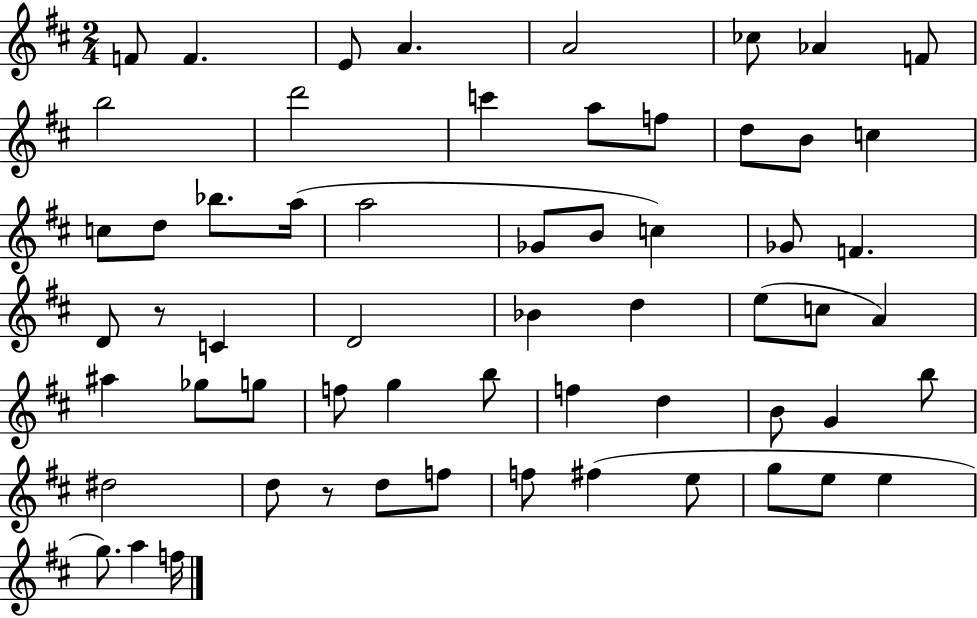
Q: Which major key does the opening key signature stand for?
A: D major